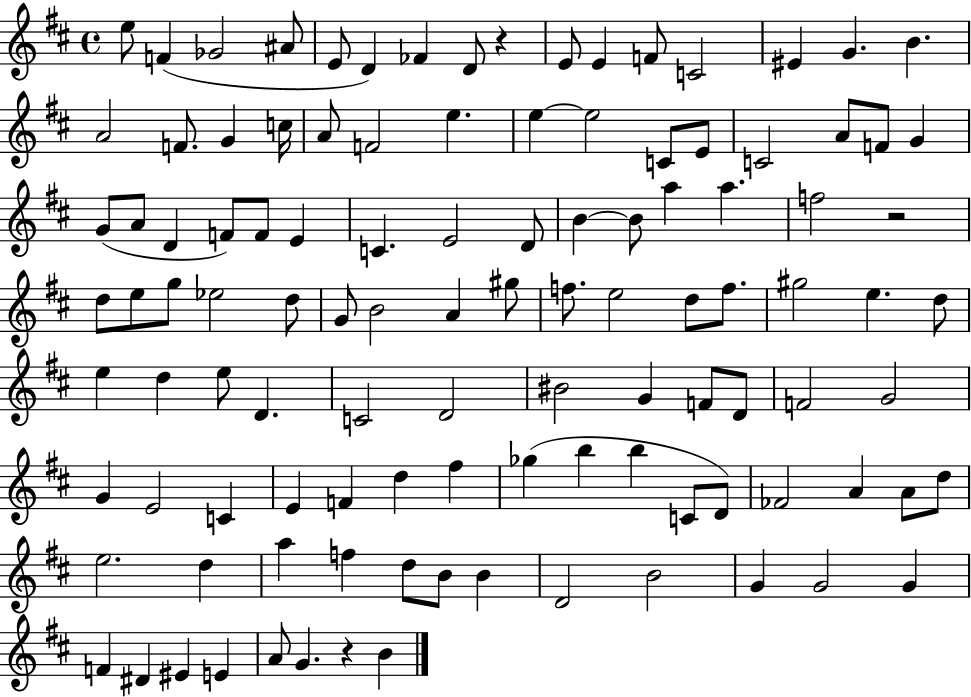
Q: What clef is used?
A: treble